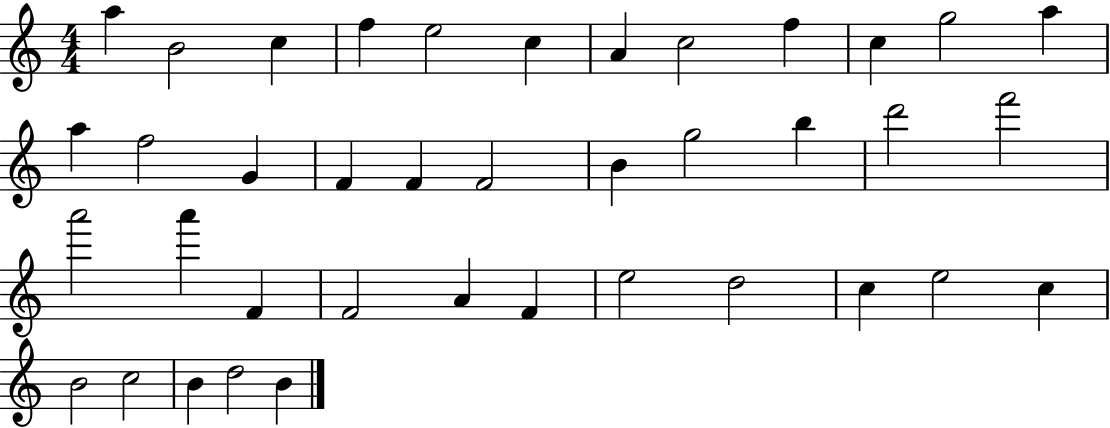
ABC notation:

X:1
T:
M:4/4
L:1/8
K:C
a2 B4 c2 | f2 e4 c2 | A2 c4 f2 | c2 g4 a2 |
a2 f4 G2 | F2 F2 F4 | B2 g4 b2 | d'4 f'4 |
a'4 a'2 F2 | F4 A2 F2 | e4 d4 | c2 e4 c2 |
B4 c4 | B2 d4 B2 |]